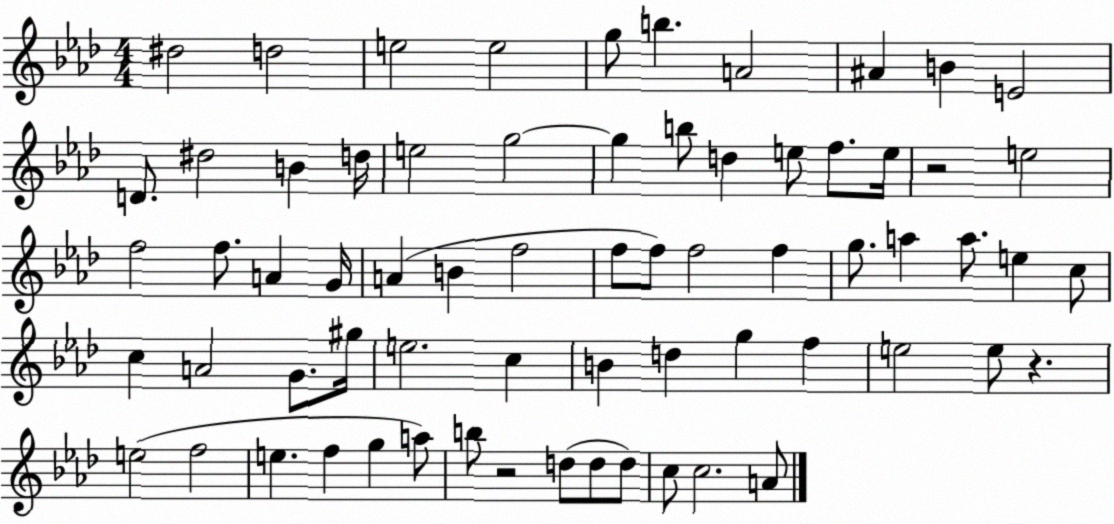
X:1
T:
M:4/4
L:1/8
K:Ab
^d4 =d4 | =e4 =e4 | g =b3 =A4 | ^A2 =B2 =E4 |
=D3/2 ^d4 =B2 =d/2 | =e4 g4- | g2 =b =d2 =e f3/2 =e/2 | z4 =e4 |
f4 f3/2 =A2 G/2 | (=A2 =B2 f4 | f f) f4 f2 | g3/2 =a2 =a3/2 =e2 c |
c2 =A4 G3/2 ^g/2 | =e6 c2 | =B2 =d2 g2 f2 | =e4 =e z3 |
(=e4 f4 | =e3 f2 g2 =a) | =b z4 (=d =d =d) | c c6 =A |]